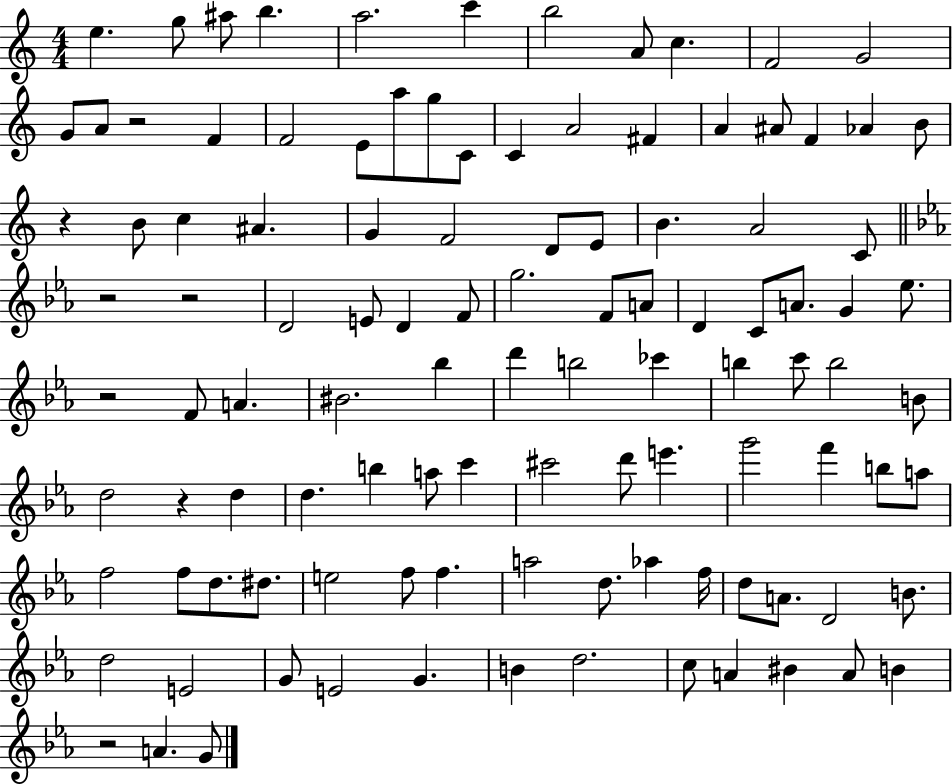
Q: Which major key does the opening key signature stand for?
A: C major